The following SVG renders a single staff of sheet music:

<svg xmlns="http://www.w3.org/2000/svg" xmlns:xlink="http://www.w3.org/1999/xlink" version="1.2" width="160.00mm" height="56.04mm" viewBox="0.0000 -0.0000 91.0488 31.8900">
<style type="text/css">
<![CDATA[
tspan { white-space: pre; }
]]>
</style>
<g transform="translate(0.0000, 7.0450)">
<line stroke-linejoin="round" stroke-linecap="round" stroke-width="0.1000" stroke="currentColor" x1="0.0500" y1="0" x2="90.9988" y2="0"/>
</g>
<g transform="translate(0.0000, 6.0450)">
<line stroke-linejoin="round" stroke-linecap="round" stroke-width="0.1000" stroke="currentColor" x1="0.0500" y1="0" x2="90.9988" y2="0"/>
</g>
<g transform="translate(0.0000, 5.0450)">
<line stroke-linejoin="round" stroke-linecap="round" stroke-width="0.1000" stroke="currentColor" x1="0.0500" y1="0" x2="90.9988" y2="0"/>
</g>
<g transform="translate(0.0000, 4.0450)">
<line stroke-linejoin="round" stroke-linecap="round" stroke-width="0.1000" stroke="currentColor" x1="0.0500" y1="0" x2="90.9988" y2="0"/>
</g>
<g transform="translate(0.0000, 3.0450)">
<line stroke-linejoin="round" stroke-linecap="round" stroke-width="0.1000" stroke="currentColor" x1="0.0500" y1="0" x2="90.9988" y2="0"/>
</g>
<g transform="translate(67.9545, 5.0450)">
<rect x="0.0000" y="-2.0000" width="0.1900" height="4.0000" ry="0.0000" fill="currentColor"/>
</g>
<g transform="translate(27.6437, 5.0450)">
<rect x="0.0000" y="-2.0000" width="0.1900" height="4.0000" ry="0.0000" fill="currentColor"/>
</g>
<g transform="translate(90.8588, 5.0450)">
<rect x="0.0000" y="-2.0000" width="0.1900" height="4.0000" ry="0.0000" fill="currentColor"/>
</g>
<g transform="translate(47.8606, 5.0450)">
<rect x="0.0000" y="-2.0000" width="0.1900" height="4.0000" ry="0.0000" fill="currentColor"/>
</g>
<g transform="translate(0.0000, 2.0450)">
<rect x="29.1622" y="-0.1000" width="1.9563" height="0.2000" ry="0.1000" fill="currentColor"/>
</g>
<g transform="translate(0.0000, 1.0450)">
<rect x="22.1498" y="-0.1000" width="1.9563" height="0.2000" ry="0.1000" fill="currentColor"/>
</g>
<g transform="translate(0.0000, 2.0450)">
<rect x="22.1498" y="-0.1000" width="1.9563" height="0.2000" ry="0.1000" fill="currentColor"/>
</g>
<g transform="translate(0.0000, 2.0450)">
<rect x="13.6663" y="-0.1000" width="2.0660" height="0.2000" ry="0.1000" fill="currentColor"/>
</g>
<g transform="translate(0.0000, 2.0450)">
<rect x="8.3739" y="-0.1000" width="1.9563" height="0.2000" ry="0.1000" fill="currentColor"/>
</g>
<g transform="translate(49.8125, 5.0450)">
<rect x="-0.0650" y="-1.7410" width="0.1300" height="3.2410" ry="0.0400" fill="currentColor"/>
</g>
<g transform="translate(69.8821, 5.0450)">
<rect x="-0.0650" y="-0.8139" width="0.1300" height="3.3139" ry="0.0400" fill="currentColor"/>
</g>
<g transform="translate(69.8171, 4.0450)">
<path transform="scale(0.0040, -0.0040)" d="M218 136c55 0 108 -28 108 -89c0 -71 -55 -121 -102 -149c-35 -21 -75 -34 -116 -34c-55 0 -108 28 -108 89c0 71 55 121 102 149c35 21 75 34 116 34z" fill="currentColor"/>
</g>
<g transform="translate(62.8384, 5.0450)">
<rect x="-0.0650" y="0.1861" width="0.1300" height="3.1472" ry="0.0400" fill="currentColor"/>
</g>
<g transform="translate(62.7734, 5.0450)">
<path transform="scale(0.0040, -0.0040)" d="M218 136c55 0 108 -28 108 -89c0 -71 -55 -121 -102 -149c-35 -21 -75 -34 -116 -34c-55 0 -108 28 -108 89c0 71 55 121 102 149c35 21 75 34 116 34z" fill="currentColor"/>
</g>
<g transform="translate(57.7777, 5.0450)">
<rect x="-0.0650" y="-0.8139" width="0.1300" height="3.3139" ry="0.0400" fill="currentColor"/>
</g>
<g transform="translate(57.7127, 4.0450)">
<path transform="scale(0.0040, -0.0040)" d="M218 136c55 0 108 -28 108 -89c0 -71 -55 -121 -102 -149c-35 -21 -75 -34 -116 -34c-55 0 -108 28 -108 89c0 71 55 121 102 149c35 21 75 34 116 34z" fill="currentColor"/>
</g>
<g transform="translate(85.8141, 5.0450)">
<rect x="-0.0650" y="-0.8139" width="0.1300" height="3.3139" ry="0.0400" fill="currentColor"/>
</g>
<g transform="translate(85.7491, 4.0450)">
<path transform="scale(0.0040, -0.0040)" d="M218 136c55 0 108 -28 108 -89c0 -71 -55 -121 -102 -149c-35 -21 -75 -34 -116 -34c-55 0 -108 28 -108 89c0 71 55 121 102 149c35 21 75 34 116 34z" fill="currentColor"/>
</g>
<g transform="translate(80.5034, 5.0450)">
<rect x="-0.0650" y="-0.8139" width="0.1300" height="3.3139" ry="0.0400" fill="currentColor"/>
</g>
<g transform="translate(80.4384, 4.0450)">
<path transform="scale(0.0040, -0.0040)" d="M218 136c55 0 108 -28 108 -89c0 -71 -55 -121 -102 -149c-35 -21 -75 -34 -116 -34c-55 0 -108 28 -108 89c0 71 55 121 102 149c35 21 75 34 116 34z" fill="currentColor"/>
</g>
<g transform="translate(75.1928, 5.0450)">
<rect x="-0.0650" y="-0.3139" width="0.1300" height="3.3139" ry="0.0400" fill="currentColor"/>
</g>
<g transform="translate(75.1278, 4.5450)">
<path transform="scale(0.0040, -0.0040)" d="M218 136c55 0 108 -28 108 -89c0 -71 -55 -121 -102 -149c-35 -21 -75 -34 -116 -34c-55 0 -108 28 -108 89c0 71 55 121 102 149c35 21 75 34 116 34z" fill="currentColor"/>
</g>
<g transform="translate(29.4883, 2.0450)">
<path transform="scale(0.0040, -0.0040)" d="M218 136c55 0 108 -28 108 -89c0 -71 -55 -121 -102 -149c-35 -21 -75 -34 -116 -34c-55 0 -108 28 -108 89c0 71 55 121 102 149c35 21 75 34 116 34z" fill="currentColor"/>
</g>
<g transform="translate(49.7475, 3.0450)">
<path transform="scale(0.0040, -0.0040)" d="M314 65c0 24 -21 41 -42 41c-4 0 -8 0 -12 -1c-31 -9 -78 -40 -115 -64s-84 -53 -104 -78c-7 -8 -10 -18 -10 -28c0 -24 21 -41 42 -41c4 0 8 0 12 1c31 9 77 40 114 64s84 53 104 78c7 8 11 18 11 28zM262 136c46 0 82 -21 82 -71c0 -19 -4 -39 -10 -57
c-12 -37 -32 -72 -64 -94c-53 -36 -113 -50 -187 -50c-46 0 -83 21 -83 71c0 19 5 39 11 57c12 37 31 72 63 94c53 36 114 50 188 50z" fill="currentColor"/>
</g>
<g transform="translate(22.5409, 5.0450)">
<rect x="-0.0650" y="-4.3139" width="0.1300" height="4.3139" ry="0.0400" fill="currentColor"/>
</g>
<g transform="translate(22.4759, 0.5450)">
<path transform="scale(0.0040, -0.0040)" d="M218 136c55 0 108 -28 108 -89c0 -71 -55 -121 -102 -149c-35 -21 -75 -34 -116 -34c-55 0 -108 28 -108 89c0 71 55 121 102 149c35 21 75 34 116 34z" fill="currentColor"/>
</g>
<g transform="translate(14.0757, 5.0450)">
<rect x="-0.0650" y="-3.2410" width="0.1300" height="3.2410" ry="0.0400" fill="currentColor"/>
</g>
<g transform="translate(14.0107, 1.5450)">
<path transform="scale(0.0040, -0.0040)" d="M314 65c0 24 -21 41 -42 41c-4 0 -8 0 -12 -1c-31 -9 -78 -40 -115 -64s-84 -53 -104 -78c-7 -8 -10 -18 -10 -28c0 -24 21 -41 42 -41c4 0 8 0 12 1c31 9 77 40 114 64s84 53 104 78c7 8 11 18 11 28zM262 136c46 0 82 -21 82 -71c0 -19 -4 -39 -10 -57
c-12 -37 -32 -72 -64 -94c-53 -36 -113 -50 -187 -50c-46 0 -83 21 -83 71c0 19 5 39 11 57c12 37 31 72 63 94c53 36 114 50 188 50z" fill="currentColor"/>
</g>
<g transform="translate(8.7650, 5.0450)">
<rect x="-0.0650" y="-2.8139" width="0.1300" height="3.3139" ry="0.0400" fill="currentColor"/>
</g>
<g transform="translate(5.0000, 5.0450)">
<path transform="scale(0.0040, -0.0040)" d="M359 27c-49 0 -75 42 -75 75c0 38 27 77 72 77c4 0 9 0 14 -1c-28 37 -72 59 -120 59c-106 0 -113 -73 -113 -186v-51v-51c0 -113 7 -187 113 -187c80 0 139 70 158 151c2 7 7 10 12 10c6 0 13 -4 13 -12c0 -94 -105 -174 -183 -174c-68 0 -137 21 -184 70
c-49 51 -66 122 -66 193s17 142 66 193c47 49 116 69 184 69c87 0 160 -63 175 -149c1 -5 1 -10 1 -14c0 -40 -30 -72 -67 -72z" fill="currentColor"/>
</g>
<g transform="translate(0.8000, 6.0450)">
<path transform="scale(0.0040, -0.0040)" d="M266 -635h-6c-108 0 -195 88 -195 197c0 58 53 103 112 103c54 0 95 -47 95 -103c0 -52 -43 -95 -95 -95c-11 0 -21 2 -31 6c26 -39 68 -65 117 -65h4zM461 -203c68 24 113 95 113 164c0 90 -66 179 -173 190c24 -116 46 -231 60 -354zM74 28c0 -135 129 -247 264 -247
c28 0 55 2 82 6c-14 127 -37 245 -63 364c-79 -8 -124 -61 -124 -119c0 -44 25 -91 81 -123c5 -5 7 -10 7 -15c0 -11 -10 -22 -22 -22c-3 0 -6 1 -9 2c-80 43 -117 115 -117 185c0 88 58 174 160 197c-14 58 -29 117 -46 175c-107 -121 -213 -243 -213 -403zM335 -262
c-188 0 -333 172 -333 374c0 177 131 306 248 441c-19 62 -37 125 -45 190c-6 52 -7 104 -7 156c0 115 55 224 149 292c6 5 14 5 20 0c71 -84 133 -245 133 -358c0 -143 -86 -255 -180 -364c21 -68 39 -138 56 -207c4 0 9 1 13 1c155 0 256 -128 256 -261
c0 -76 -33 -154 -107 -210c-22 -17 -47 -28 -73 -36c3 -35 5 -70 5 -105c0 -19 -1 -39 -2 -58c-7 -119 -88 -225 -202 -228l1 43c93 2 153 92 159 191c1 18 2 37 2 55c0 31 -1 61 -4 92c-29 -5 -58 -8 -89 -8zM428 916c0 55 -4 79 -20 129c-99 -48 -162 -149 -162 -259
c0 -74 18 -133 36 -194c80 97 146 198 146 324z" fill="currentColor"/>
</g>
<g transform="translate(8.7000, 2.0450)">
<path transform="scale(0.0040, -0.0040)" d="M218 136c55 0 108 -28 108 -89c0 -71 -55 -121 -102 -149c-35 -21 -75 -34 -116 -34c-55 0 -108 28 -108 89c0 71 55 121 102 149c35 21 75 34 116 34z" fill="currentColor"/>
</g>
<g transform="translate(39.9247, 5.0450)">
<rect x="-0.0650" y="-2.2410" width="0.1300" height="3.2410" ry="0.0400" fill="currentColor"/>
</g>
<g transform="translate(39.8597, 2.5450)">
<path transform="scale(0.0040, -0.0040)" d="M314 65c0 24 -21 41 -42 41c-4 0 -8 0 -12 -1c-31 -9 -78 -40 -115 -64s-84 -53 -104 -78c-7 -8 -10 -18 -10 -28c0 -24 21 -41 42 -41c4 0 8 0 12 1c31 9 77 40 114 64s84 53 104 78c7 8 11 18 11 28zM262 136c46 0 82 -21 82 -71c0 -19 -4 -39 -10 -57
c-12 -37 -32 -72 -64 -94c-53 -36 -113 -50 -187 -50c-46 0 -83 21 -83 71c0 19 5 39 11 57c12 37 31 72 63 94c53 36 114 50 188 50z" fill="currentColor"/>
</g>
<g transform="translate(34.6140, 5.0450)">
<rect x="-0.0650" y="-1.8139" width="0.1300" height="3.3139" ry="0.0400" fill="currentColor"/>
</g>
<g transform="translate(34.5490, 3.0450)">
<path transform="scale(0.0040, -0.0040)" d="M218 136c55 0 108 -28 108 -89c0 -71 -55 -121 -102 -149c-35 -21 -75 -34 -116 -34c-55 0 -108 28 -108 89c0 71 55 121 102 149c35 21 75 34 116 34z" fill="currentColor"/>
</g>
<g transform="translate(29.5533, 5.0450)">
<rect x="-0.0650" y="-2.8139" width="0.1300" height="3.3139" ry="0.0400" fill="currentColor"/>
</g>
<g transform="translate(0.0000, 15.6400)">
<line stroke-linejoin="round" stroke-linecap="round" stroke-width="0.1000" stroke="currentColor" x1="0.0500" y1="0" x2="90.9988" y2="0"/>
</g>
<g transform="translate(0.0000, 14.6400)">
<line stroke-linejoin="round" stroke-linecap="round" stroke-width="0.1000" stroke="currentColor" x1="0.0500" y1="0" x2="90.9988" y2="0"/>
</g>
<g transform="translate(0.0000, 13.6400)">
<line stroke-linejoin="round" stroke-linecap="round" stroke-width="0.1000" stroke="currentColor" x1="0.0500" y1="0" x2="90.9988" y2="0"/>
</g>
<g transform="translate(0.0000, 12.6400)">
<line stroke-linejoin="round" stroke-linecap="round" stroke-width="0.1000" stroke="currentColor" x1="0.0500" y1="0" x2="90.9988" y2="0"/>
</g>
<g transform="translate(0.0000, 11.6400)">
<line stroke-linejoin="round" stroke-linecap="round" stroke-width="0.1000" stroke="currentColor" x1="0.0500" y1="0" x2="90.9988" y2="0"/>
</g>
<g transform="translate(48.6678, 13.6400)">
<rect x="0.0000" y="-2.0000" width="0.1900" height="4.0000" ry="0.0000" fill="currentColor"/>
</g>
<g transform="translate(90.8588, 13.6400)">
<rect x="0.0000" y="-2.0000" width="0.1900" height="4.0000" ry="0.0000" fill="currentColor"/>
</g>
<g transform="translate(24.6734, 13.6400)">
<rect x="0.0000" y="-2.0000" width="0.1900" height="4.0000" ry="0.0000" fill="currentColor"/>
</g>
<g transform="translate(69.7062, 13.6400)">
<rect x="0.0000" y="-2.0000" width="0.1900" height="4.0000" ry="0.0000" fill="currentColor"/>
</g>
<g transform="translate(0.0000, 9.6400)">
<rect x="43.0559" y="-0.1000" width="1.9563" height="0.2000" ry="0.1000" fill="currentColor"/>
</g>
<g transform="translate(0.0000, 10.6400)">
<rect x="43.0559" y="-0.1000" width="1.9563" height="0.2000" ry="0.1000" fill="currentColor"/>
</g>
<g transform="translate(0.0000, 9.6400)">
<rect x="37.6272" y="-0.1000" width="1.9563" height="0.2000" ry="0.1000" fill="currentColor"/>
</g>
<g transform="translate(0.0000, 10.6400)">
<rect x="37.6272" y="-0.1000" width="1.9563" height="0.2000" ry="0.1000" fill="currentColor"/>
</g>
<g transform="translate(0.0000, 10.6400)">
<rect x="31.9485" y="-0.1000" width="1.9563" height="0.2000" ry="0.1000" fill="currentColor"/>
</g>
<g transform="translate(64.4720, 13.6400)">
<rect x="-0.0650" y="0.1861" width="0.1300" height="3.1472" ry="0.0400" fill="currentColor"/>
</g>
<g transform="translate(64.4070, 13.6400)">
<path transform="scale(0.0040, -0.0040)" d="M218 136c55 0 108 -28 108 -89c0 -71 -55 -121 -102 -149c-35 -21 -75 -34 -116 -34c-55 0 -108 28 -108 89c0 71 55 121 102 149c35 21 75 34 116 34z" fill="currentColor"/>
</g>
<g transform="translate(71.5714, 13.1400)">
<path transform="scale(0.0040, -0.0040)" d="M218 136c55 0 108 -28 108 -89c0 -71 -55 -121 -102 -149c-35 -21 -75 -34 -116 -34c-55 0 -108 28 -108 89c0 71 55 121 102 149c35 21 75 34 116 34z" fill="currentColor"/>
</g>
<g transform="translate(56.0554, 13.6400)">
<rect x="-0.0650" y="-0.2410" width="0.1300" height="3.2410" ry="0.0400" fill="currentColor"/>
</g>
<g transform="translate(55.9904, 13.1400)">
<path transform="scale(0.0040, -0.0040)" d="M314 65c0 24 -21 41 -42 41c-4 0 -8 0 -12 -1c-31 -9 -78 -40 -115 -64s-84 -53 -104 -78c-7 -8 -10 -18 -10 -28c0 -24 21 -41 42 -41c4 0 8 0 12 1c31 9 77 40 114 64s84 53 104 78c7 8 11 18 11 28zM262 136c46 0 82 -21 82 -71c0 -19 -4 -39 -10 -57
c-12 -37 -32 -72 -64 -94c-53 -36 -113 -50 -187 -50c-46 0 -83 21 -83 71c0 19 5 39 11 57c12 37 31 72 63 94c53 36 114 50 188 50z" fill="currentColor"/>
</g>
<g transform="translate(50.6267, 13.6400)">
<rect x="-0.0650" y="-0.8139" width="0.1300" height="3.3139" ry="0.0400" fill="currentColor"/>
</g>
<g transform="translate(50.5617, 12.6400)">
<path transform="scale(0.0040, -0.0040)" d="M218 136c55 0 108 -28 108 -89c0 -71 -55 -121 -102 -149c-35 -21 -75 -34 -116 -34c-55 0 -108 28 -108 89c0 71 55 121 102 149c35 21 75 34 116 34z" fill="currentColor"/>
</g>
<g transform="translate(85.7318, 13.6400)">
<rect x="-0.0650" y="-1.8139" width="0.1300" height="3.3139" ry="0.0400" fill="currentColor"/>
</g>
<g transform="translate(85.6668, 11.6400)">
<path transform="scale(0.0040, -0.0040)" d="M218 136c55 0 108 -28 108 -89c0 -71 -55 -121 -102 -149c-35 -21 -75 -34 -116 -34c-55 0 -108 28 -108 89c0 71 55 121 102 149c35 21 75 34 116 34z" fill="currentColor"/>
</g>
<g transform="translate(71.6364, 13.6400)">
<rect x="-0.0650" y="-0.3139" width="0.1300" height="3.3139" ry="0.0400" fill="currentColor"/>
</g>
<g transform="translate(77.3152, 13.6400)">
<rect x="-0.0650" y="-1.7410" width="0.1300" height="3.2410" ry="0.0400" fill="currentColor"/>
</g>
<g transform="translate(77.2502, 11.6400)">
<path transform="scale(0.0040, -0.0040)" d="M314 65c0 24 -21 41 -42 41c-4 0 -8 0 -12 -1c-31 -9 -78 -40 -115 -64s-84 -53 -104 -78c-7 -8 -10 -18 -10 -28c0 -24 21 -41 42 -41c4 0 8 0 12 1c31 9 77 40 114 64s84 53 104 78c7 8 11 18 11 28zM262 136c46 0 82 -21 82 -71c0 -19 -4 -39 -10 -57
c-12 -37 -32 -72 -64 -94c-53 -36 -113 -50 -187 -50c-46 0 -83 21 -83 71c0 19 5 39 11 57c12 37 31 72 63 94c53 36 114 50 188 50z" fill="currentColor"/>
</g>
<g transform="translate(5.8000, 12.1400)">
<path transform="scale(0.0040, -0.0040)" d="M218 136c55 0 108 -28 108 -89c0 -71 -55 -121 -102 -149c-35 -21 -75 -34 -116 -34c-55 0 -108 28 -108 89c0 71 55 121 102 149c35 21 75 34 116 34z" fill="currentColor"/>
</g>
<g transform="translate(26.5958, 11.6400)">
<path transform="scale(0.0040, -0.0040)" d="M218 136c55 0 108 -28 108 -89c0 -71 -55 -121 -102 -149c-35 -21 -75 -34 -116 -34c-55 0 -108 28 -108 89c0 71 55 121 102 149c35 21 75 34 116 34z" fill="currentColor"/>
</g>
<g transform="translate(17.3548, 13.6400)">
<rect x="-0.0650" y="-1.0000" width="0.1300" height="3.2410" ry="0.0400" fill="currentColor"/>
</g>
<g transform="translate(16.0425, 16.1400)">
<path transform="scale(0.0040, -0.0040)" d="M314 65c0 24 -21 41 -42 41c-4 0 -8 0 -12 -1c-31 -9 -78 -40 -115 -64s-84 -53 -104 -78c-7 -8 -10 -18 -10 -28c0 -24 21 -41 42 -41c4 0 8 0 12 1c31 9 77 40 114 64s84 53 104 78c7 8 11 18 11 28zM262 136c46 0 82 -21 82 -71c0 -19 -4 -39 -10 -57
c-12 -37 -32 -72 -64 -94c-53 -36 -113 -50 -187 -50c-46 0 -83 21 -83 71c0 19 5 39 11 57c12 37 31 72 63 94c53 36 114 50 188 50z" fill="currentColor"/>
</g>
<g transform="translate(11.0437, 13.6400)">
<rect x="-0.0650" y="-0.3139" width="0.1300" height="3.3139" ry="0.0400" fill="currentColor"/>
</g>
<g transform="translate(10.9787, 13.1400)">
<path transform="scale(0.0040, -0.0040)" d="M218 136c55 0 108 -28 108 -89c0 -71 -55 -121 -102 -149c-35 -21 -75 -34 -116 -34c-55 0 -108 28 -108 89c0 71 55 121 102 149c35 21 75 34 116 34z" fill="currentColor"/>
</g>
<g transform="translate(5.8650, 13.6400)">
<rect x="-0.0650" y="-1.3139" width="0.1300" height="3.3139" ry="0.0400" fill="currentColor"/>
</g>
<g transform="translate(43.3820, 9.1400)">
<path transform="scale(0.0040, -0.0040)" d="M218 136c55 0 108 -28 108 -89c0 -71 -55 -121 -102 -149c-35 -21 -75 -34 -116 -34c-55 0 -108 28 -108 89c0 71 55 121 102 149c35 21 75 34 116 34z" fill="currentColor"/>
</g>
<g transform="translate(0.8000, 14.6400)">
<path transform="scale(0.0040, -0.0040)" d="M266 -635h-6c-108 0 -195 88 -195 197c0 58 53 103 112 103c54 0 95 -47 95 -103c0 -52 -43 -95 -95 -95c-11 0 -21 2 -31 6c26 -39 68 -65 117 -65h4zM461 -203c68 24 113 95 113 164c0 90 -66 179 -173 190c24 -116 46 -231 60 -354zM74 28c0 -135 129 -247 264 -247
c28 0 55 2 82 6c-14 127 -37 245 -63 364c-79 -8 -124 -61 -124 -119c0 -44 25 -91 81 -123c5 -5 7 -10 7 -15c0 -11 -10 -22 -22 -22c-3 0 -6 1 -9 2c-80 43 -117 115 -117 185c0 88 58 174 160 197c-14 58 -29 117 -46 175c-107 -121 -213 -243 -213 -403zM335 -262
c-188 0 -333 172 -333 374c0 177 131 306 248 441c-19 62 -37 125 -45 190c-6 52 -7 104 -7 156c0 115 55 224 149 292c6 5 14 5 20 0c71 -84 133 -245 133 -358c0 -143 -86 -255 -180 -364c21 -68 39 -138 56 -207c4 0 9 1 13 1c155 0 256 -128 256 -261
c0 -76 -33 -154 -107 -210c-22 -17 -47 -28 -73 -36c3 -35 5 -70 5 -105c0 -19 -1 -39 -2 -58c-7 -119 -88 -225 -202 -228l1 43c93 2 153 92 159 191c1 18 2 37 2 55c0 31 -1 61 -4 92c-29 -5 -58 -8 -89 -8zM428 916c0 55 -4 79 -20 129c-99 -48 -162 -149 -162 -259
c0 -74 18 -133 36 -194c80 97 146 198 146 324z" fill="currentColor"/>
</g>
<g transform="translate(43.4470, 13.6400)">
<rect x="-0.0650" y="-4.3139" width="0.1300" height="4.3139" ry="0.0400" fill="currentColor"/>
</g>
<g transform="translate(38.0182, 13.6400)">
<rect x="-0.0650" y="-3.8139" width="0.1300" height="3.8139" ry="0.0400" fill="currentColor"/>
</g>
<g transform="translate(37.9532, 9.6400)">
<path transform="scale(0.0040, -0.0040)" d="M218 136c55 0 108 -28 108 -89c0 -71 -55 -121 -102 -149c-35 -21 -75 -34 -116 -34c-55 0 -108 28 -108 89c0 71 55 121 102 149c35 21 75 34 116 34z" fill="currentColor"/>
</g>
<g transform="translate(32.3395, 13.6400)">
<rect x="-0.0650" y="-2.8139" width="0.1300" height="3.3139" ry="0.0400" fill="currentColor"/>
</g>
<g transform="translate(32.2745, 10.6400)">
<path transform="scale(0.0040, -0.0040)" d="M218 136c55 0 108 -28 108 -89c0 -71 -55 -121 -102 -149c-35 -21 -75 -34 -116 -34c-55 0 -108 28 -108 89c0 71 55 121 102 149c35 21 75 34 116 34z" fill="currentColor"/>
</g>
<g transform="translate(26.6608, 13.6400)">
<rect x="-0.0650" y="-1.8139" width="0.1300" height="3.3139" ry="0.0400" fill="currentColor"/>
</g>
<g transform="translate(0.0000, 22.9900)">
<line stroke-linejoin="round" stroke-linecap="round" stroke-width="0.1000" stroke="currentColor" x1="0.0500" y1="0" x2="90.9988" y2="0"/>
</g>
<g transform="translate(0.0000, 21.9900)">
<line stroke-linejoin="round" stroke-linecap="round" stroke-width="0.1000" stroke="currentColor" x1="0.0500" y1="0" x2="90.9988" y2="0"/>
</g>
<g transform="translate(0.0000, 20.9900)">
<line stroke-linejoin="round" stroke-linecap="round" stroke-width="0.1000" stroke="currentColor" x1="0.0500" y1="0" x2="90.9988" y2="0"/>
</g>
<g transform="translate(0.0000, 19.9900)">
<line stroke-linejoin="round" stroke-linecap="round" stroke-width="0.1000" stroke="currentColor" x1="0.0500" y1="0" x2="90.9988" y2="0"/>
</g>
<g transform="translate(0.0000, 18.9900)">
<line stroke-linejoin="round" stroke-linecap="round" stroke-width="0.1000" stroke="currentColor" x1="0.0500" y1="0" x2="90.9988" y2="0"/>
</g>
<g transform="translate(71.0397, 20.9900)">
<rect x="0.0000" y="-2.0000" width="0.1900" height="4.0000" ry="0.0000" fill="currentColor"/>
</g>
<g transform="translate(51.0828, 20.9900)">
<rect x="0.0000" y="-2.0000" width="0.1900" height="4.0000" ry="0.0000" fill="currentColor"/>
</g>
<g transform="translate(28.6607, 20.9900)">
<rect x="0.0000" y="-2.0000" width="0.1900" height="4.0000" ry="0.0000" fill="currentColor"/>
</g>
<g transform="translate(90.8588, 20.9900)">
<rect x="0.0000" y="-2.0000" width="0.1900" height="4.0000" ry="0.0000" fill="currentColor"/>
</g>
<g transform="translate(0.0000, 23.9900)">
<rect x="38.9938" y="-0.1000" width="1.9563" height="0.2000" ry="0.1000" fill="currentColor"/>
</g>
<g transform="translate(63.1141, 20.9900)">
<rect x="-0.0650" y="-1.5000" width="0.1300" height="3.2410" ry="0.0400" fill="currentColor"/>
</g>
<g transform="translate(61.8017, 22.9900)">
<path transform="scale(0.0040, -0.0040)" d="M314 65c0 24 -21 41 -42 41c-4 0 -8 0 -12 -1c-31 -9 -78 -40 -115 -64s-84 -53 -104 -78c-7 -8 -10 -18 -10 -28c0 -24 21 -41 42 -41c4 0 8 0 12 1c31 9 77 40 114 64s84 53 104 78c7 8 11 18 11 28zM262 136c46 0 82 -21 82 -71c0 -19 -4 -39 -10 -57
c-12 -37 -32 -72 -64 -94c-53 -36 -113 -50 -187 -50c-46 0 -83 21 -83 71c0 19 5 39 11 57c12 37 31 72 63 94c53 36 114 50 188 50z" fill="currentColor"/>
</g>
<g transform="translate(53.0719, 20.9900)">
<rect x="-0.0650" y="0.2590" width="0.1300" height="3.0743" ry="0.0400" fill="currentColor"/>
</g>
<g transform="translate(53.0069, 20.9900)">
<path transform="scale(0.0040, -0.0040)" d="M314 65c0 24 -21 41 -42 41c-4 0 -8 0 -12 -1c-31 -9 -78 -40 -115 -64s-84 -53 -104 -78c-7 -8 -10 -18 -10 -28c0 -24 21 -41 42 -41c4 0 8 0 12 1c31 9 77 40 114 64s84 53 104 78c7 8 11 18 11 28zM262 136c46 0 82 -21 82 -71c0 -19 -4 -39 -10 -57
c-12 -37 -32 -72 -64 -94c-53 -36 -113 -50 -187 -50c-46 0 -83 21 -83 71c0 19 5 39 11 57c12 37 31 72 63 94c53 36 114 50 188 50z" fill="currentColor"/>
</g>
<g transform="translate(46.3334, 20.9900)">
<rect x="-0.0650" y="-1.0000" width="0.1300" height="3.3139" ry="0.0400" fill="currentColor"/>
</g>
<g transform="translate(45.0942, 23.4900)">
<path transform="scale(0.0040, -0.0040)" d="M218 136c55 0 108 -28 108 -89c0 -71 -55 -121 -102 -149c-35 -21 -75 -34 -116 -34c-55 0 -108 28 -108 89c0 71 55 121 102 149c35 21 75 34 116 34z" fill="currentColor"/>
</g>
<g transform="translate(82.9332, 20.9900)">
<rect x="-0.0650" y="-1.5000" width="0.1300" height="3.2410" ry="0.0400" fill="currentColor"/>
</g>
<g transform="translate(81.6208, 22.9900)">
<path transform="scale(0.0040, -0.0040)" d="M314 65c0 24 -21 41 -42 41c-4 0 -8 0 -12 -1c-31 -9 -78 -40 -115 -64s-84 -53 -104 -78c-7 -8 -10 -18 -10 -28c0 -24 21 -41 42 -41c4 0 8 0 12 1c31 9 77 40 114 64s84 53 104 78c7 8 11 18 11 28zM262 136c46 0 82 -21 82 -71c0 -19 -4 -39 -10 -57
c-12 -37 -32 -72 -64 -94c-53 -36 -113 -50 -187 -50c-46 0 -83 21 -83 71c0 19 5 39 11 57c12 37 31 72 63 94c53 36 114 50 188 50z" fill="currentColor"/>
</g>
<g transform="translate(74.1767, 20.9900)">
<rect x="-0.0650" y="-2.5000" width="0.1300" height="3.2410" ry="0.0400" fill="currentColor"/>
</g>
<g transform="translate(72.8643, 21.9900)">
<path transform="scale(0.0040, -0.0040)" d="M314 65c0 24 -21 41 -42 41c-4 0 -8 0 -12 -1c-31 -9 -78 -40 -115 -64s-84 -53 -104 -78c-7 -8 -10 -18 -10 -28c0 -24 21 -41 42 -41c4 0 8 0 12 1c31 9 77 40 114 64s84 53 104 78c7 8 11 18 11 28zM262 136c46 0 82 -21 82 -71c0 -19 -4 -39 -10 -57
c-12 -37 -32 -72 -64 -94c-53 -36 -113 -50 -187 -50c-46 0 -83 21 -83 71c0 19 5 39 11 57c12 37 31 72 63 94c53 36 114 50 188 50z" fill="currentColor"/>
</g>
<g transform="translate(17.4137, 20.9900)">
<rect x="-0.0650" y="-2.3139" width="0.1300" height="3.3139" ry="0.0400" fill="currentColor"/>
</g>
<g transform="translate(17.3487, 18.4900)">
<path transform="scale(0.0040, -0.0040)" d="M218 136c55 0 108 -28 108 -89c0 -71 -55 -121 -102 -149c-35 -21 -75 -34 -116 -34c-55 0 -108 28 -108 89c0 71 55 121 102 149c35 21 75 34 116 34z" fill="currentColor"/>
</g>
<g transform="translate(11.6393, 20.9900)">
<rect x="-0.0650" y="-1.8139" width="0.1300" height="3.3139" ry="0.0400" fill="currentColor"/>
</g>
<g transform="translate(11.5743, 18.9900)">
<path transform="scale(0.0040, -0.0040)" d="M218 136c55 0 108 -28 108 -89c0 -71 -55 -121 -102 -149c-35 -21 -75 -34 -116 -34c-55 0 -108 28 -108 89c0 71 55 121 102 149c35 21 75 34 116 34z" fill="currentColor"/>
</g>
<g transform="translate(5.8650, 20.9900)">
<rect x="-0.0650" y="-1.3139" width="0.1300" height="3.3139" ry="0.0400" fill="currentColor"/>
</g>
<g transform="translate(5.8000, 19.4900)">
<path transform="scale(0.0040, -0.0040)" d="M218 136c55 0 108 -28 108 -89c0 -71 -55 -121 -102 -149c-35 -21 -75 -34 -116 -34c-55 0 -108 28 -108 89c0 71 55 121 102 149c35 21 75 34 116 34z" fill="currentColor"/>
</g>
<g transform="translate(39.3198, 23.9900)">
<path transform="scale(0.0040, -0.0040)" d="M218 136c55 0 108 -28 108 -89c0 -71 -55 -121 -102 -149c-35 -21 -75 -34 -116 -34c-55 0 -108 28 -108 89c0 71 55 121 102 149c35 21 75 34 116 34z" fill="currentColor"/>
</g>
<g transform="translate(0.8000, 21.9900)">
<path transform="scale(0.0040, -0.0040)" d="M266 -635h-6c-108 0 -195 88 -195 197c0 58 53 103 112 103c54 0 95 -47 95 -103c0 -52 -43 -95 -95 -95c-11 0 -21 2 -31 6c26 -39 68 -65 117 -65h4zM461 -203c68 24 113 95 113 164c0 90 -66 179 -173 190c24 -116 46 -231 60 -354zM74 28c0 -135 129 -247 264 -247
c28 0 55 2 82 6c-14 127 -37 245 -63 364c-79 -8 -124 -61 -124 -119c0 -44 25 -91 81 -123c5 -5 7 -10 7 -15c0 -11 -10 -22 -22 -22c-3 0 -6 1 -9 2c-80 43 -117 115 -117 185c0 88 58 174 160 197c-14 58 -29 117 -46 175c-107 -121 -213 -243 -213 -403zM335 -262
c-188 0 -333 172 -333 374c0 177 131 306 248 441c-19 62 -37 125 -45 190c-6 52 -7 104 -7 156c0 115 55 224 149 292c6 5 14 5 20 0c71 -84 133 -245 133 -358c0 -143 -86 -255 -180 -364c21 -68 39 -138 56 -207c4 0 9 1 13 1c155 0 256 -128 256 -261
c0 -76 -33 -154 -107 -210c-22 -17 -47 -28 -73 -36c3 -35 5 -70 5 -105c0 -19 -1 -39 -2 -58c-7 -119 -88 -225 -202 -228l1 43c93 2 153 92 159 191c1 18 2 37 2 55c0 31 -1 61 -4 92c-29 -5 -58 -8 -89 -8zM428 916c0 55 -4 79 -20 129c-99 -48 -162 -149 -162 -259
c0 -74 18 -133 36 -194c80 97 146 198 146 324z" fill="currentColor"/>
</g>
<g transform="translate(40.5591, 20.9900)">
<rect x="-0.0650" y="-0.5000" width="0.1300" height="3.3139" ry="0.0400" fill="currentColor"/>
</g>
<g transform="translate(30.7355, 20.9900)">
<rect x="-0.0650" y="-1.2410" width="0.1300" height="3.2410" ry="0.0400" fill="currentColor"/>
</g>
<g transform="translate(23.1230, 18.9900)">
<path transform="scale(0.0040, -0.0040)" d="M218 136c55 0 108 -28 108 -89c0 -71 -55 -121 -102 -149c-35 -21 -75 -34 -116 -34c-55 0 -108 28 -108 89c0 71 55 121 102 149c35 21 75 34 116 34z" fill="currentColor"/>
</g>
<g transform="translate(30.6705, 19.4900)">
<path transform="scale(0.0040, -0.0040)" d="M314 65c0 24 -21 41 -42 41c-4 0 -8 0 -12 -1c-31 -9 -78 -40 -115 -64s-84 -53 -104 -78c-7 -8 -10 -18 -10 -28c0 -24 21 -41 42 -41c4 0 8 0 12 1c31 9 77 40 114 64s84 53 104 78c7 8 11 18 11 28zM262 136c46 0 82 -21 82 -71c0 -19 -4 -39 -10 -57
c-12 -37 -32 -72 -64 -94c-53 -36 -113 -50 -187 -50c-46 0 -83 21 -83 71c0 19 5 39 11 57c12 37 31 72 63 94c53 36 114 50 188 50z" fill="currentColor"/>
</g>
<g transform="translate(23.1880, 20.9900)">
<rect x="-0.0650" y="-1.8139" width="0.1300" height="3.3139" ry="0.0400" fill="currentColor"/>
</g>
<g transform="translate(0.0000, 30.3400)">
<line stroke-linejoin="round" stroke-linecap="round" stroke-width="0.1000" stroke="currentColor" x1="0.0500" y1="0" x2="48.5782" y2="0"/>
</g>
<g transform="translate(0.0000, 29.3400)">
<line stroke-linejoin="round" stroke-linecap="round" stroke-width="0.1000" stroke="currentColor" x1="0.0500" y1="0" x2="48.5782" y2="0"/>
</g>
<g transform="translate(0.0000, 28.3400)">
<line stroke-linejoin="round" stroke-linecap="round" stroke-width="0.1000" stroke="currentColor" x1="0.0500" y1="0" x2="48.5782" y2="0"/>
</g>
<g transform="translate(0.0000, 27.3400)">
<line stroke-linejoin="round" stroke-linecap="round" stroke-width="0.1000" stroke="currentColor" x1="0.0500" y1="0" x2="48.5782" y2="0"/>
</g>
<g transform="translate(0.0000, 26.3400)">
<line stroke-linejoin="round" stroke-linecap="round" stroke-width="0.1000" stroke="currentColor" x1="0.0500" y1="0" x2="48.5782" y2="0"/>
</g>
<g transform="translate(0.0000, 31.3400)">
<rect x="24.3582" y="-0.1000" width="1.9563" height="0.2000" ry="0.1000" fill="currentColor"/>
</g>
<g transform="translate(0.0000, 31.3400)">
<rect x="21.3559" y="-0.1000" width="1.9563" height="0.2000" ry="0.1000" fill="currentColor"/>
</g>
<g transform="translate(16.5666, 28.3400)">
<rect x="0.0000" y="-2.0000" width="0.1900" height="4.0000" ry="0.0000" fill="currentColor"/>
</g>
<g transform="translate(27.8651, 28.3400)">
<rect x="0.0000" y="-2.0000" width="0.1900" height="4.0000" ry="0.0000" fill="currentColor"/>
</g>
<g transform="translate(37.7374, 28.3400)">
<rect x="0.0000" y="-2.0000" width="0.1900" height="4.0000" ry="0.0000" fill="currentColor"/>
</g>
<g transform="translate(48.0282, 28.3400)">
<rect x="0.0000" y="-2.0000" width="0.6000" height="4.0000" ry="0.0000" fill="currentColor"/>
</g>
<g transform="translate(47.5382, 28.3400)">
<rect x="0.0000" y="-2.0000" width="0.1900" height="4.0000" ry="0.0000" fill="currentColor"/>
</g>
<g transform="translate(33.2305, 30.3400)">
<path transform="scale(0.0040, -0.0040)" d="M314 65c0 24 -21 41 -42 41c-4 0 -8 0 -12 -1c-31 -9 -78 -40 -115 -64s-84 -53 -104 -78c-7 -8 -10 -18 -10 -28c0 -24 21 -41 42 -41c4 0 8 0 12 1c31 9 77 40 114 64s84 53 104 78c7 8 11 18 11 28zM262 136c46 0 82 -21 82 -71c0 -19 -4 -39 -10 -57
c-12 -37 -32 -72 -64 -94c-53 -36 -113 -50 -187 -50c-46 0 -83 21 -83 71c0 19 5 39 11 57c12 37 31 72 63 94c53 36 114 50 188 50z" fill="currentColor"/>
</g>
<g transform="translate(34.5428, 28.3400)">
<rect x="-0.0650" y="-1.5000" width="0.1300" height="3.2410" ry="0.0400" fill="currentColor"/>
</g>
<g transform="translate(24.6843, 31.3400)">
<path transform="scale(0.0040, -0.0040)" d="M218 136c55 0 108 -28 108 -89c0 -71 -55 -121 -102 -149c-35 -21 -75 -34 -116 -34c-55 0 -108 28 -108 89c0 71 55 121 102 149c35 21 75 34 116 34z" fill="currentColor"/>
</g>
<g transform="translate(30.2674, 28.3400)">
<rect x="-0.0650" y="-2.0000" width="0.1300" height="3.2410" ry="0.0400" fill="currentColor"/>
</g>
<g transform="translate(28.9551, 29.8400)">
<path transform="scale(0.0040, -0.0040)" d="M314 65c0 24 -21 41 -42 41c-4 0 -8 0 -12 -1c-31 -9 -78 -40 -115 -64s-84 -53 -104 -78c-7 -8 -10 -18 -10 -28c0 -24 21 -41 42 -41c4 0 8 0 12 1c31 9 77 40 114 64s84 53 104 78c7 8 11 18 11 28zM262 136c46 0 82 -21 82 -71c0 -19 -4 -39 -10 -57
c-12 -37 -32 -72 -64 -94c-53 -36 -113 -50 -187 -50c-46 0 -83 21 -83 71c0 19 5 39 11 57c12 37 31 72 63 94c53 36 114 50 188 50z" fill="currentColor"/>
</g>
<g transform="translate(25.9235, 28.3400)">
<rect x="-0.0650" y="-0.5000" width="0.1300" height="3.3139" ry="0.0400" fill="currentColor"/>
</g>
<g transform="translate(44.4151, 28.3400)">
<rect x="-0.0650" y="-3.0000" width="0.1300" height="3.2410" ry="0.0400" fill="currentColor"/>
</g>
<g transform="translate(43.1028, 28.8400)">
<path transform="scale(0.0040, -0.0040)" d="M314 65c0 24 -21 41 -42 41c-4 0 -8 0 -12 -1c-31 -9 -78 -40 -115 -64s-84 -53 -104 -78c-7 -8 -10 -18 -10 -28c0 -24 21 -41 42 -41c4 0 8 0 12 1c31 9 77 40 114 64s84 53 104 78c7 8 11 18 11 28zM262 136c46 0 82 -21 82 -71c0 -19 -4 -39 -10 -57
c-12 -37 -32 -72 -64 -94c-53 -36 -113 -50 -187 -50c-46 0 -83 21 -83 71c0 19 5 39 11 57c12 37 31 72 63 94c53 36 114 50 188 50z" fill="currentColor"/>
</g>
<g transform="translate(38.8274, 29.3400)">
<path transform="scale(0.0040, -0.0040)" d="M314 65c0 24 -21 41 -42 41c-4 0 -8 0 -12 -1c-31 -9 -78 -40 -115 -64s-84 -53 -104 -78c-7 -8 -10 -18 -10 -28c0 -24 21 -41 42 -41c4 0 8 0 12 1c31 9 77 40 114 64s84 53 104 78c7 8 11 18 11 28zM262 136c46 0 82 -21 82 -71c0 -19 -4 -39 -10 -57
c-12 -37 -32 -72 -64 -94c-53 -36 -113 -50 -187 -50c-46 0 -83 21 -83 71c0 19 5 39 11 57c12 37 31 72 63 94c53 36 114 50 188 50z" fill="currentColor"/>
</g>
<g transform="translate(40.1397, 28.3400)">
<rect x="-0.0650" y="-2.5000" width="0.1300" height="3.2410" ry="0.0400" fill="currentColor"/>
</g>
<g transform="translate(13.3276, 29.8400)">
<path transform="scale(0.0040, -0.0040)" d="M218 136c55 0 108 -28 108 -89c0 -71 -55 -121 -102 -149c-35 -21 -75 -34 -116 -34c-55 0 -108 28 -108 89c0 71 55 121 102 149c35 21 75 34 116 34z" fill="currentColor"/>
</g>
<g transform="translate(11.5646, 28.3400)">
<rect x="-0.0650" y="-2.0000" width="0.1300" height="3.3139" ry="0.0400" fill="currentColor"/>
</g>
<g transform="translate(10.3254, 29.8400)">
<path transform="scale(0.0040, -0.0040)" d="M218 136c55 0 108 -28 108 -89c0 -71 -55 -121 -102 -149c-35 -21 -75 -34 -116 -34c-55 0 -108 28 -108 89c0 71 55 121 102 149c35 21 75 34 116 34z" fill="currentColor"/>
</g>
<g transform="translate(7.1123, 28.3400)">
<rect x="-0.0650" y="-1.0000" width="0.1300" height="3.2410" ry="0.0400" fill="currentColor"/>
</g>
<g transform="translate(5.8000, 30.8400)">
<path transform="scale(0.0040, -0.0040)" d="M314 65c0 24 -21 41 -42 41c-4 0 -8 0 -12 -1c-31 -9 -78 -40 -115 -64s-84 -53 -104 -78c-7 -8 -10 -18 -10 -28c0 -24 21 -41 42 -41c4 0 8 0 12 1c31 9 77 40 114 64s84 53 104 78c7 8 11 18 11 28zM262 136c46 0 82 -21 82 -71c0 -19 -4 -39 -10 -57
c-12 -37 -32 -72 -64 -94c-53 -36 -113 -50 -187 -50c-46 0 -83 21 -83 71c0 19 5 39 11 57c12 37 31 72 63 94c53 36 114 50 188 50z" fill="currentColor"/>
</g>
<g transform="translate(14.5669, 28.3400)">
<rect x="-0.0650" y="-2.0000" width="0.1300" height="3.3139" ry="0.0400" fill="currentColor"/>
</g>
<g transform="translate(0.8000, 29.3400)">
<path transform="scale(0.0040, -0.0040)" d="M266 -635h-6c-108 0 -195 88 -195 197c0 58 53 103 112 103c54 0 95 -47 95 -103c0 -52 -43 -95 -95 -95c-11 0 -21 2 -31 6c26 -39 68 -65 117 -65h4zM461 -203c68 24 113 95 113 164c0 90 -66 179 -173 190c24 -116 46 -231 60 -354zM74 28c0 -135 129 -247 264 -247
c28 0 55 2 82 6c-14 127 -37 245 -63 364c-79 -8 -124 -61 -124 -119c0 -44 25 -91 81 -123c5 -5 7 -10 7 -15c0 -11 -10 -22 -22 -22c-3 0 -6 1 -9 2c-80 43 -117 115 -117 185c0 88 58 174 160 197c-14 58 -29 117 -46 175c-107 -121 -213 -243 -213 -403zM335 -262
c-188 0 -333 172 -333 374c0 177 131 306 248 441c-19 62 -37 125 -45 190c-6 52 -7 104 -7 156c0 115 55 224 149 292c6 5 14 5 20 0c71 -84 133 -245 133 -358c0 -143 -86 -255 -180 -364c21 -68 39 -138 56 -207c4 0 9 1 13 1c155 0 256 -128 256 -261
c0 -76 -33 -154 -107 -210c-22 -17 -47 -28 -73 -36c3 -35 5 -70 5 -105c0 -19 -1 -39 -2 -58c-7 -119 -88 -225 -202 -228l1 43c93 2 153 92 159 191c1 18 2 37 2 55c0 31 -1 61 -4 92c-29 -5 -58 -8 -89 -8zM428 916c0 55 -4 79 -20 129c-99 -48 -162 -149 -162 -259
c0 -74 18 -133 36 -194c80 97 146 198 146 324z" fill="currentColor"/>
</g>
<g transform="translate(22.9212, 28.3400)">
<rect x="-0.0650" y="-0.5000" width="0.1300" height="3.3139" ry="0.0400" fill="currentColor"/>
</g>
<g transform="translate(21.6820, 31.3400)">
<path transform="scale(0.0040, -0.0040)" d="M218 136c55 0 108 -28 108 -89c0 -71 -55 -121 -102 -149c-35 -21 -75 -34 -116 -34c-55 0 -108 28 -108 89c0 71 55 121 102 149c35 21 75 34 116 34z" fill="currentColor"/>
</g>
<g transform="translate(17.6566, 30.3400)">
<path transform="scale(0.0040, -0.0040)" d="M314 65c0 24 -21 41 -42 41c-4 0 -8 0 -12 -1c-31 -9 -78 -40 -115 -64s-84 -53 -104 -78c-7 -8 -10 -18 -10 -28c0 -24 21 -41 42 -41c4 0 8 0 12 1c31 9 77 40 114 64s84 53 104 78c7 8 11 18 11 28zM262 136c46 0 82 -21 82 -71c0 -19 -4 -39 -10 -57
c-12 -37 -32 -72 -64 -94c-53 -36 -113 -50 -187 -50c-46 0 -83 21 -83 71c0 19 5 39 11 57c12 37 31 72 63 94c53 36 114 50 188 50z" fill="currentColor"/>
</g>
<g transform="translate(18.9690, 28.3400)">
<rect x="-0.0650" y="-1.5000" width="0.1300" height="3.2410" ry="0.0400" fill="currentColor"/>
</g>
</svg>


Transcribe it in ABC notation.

X:1
T:
M:C
L:1/8
K:C
a2 b4 d'2 | a2 f2 g4 | f4 d2 B2 | d2 c2 d2 d2 |
e2 c2 D4 | f2 a2 c'2 d'2 | d2 c4 B2 | c2 f4 f2 |
e2 f2 g2 f2 | e4 C2 D2 | B4 E4 | G4 E4 |
D4 F2 F2 | E4 C2 C2 | F4 E4 | G4 A4 |]